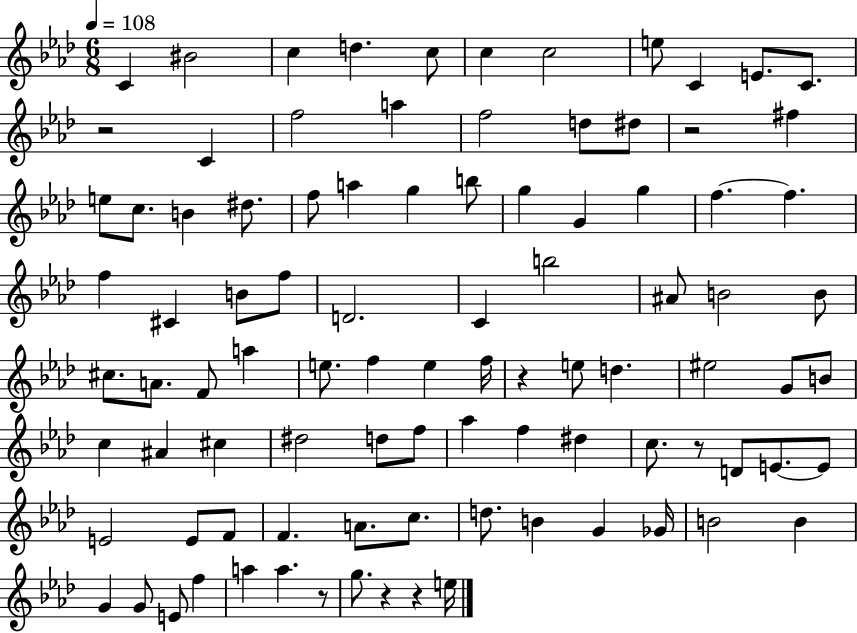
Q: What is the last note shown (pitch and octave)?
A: E5